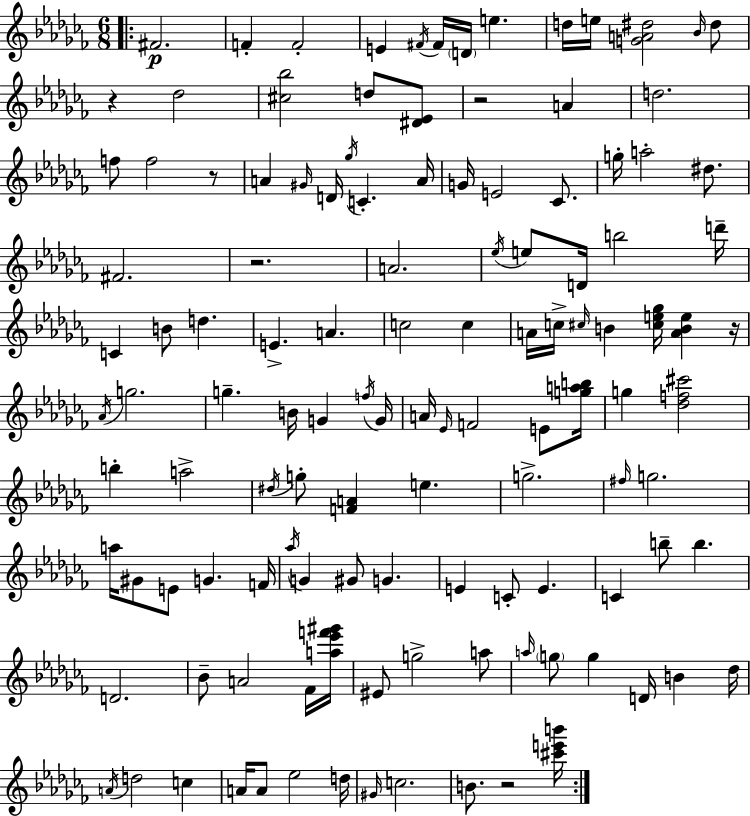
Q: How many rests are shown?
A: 6